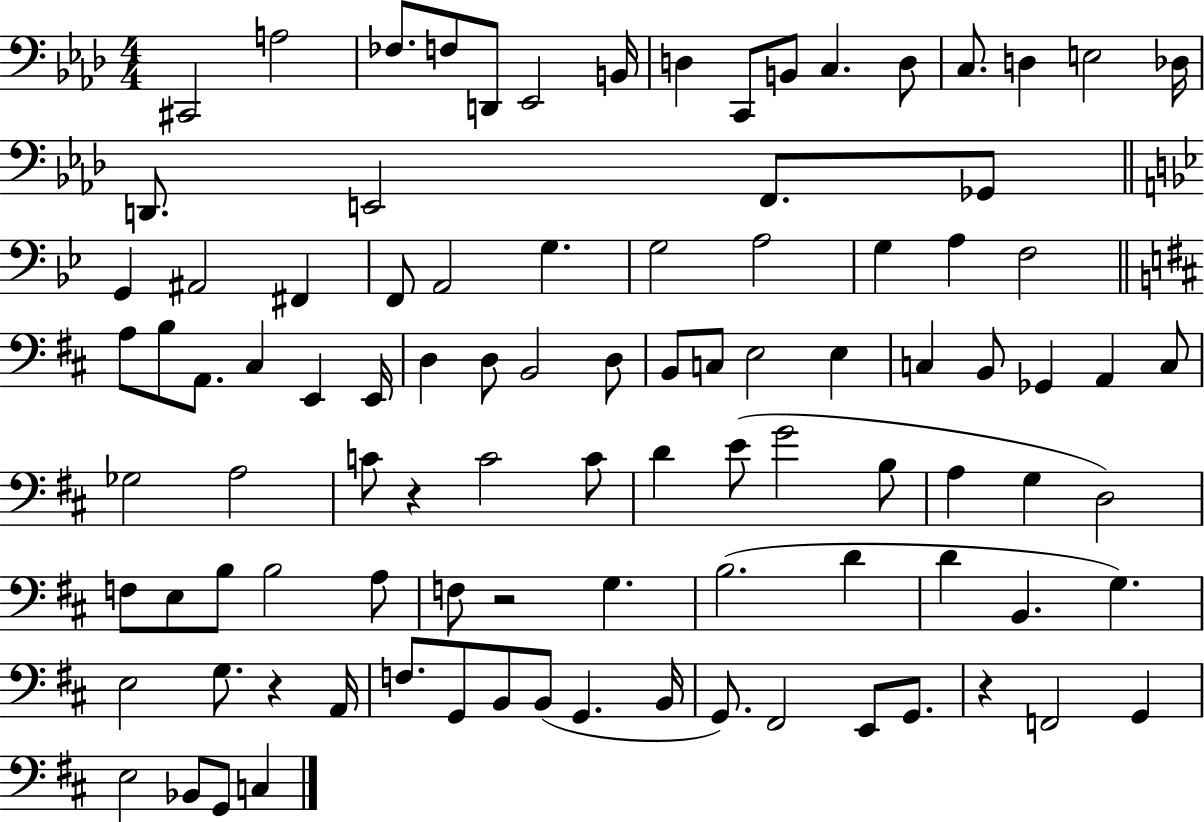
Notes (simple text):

C#2/h A3/h Fb3/e. F3/e D2/e Eb2/h B2/s D3/q C2/e B2/e C3/q. D3/e C3/e. D3/q E3/h Db3/s D2/e. E2/h F2/e. Gb2/e G2/q A#2/h F#2/q F2/e A2/h G3/q. G3/h A3/h G3/q A3/q F3/h A3/e B3/e A2/e. C#3/q E2/q E2/s D3/q D3/e B2/h D3/e B2/e C3/e E3/h E3/q C3/q B2/e Gb2/q A2/q C3/e Gb3/h A3/h C4/e R/q C4/h C4/e D4/q E4/e G4/h B3/e A3/q G3/q D3/h F3/e E3/e B3/e B3/h A3/e F3/e R/h G3/q. B3/h. D4/q D4/q B2/q. G3/q. E3/h G3/e. R/q A2/s F3/e. G2/e B2/e B2/e G2/q. B2/s G2/e. F#2/h E2/e G2/e. R/q F2/h G2/q E3/h Bb2/e G2/e C3/q